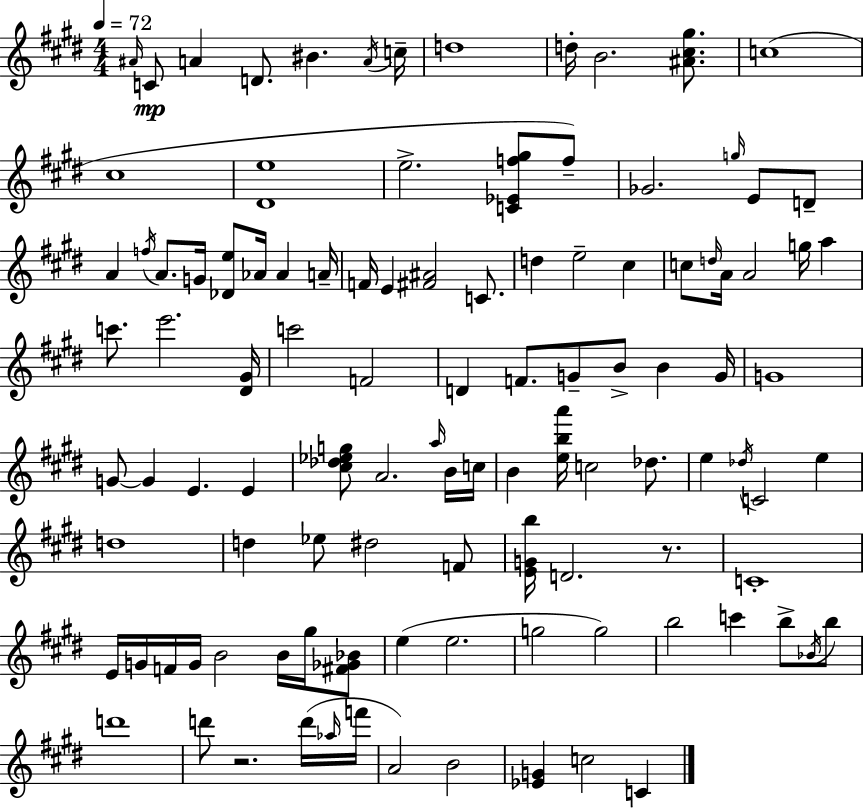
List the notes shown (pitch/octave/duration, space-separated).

{A#4/s} C4/e A4/q D4/e. B#4/q. {A4/s} C5/s D5/w D5/s B4/h. [A#4,C#5,G#5]/e. C5/w C#5/w [D#4,E5]/w E5/h. [C4,Eb4,F5,G#5]/e F5/e Gb4/h. {G5/s} E4/e D4/e A4/q {F5/s} A4/e. G4/s [Db4,E5]/e Ab4/s Ab4/q A4/s F4/s E4/q [F#4,A#4]/h C4/e. D5/q E5/h C#5/q C5/e {D5/s} A4/s A4/h G5/s A5/q C6/e. E6/h. [D#4,G#4]/s C6/h F4/h D4/q F4/e. G4/e B4/e B4/q G4/s G4/w G4/e G4/q E4/q. E4/q [C#5,Db5,Eb5,G5]/e A4/h. {A5/s} B4/s C5/s B4/q [E5,B5,A6]/s C5/h Db5/e. E5/q {Db5/s} C4/h E5/q D5/w D5/q Eb5/e D#5/h F4/e [E4,G4,B5]/s D4/h. R/e. C4/w E4/s G4/s F4/s G4/s B4/h B4/s G#5/s [F#4,Gb4,Bb4]/e E5/q E5/h. G5/h G5/h B5/h C6/q B5/e {Bb4/s} B5/e D6/w D6/e R/h. D6/s {Ab5/s} F6/s A4/h B4/h [Eb4,G4]/q C5/h C4/q